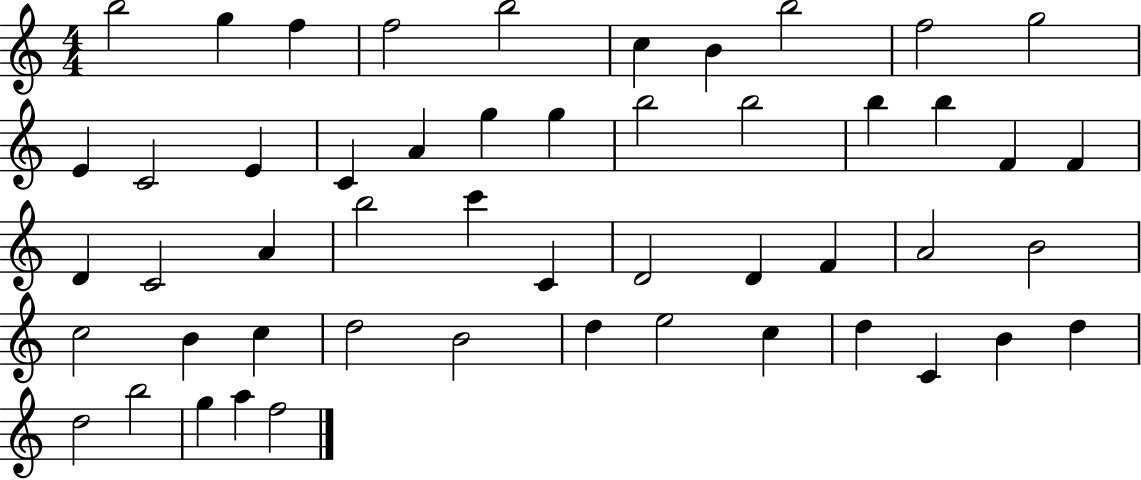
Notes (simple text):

B5/h G5/q F5/q F5/h B5/h C5/q B4/q B5/h F5/h G5/h E4/q C4/h E4/q C4/q A4/q G5/q G5/q B5/h B5/h B5/q B5/q F4/q F4/q D4/q C4/h A4/q B5/h C6/q C4/q D4/h D4/q F4/q A4/h B4/h C5/h B4/q C5/q D5/h B4/h D5/q E5/h C5/q D5/q C4/q B4/q D5/q D5/h B5/h G5/q A5/q F5/h